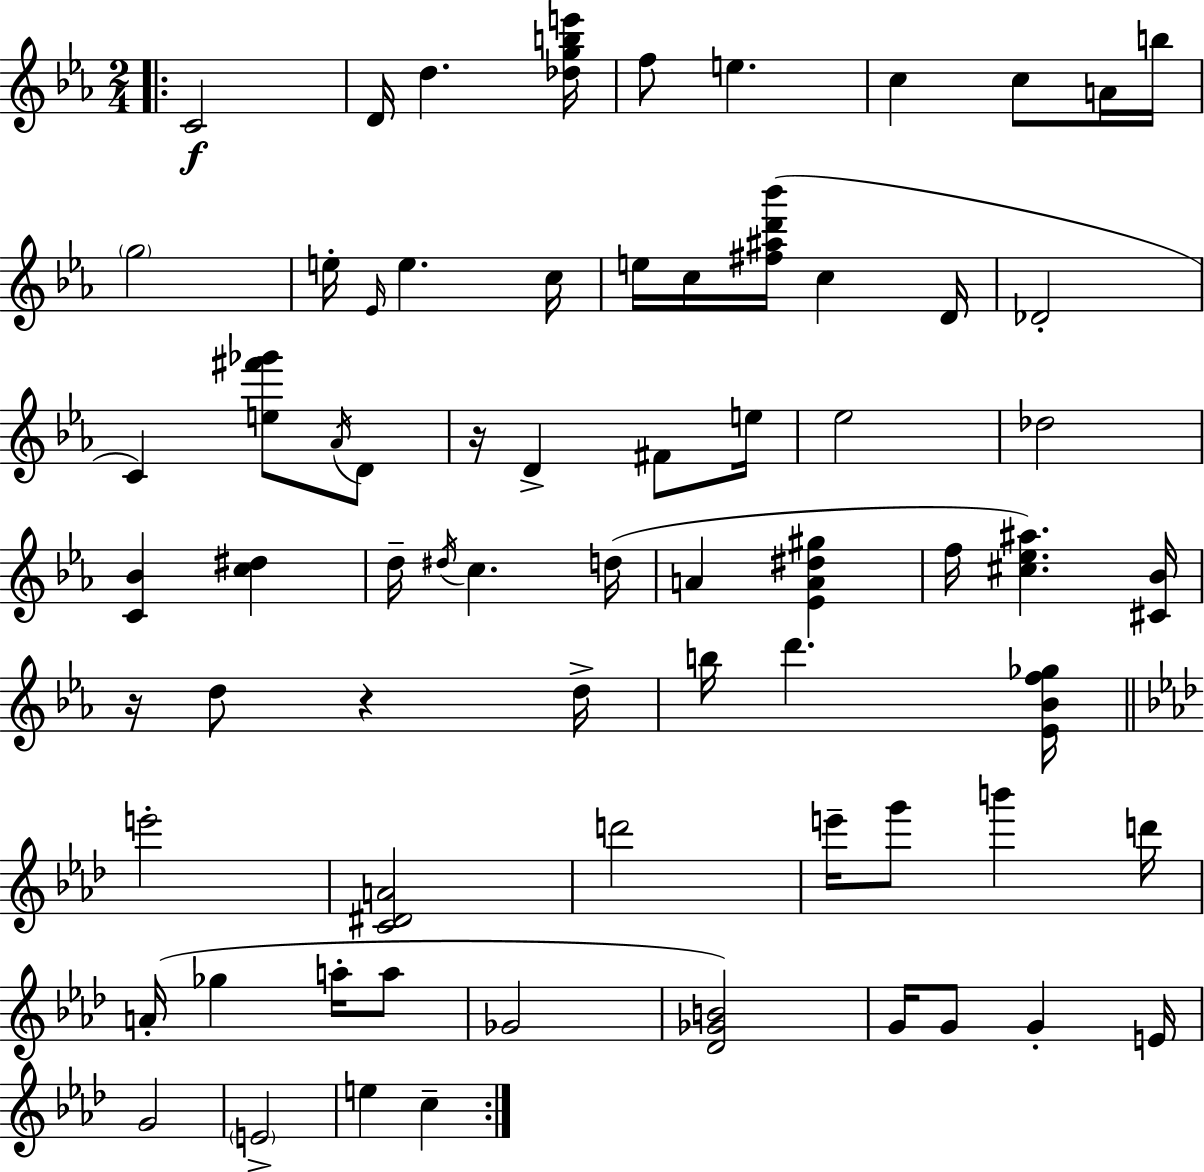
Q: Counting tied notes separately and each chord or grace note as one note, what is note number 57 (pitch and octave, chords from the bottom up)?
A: A5